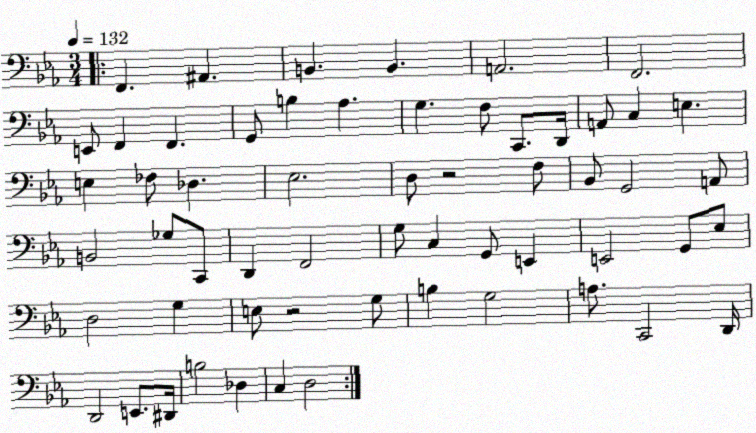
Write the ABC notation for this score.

X:1
T:
M:3/4
L:1/8
Q:1/4=132
K:Eb clef=bass
|: F,,3 ^A,,3 | =B,,3 =B,,3 | =A,,6 | F,,6 |
=E,, F,,2 F,,3 | G,, =B,2 A,3 | G,3 F, C,,3/2 D,,/2 | =A,, C,2 =E,3 |
=E,2 _F, _D,3 | E,6 | D, z4 F, | B,, G,,4 =A,, |
=B,,4 _G, C,, | D,,2 F,,4 | G, C,2 G,, =E,,2 | =E,,4 G,, _E, |
D,4 G,2 | =E, z4 G, | =B,2 G,4 | =A,3/2 C,,4 D,,/2 |
D,,4 =E,,3/2 ^D,,/2 | =B,4 _D,2 | C,2 D,4 :|